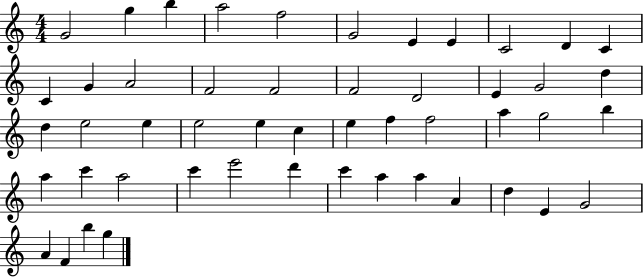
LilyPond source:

{
  \clef treble
  \numericTimeSignature
  \time 4/4
  \key c \major
  g'2 g''4 b''4 | a''2 f''2 | g'2 e'4 e'4 | c'2 d'4 c'4 | \break c'4 g'4 a'2 | f'2 f'2 | f'2 d'2 | e'4 g'2 d''4 | \break d''4 e''2 e''4 | e''2 e''4 c''4 | e''4 f''4 f''2 | a''4 g''2 b''4 | \break a''4 c'''4 a''2 | c'''4 e'''2 d'''4 | c'''4 a''4 a''4 a'4 | d''4 e'4 g'2 | \break a'4 f'4 b''4 g''4 | \bar "|."
}